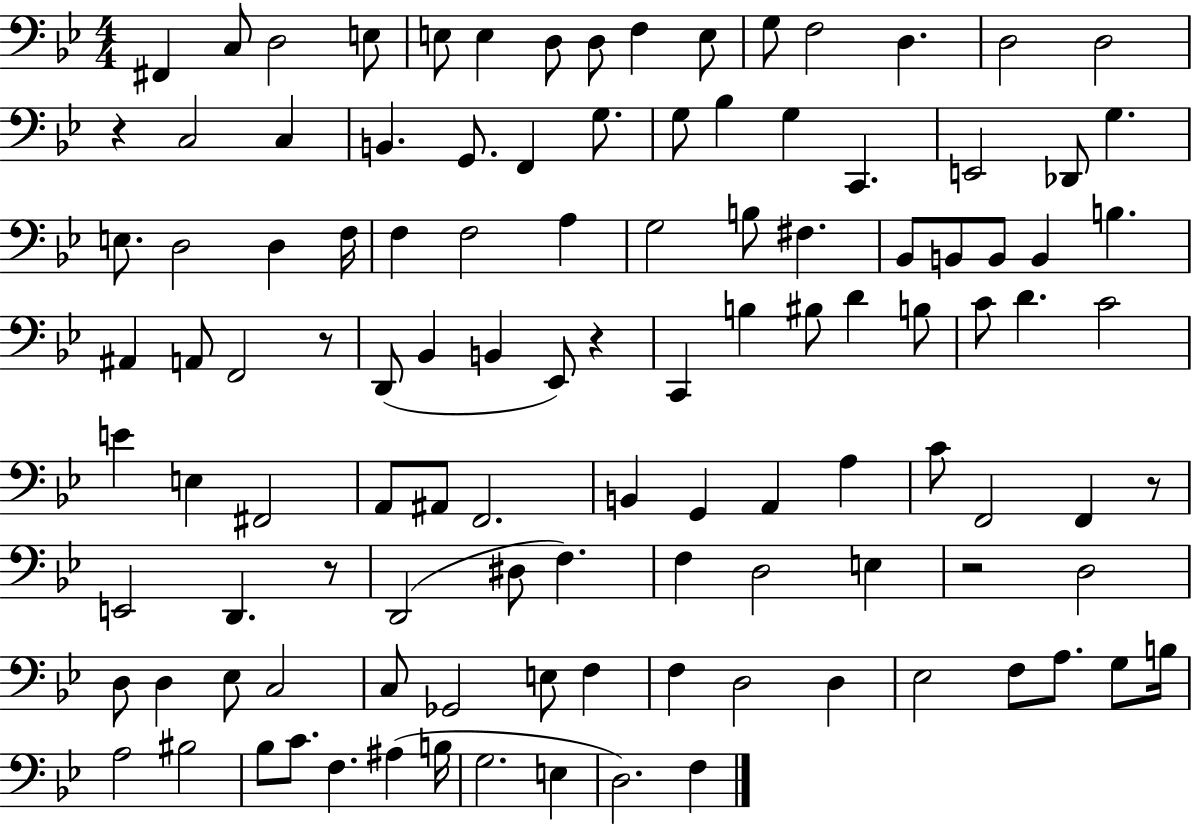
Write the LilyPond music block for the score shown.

{
  \clef bass
  \numericTimeSignature
  \time 4/4
  \key bes \major
  fis,4 c8 d2 e8 | e8 e4 d8 d8 f4 e8 | g8 f2 d4. | d2 d2 | \break r4 c2 c4 | b,4. g,8. f,4 g8. | g8 bes4 g4 c,4. | e,2 des,8 g4. | \break e8. d2 d4 f16 | f4 f2 a4 | g2 b8 fis4. | bes,8 b,8 b,8 b,4 b4. | \break ais,4 a,8 f,2 r8 | d,8( bes,4 b,4 ees,8) r4 | c,4 b4 bis8 d'4 b8 | c'8 d'4. c'2 | \break e'4 e4 fis,2 | a,8 ais,8 f,2. | b,4 g,4 a,4 a4 | c'8 f,2 f,4 r8 | \break e,2 d,4. r8 | d,2( dis8 f4.) | f4 d2 e4 | r2 d2 | \break d8 d4 ees8 c2 | c8 ges,2 e8 f4 | f4 d2 d4 | ees2 f8 a8. g8 b16 | \break a2 bis2 | bes8 c'8. f4. ais4( b16 | g2. e4 | d2.) f4 | \break \bar "|."
}